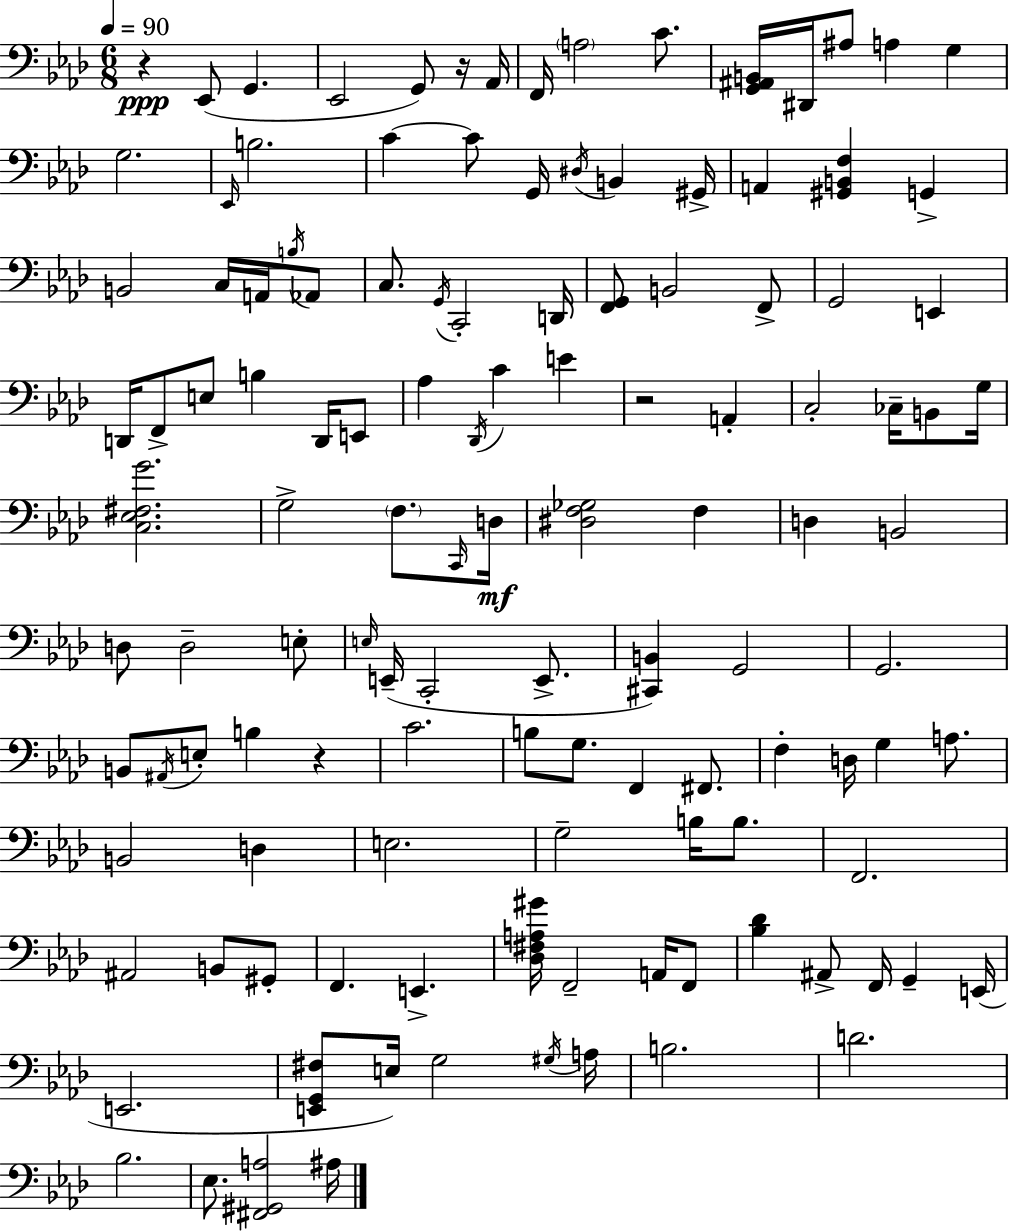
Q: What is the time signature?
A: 6/8